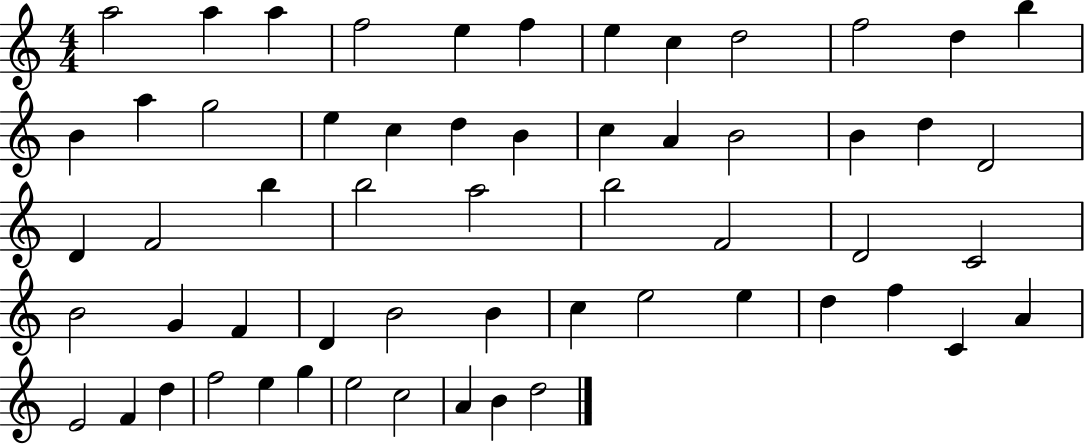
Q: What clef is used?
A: treble